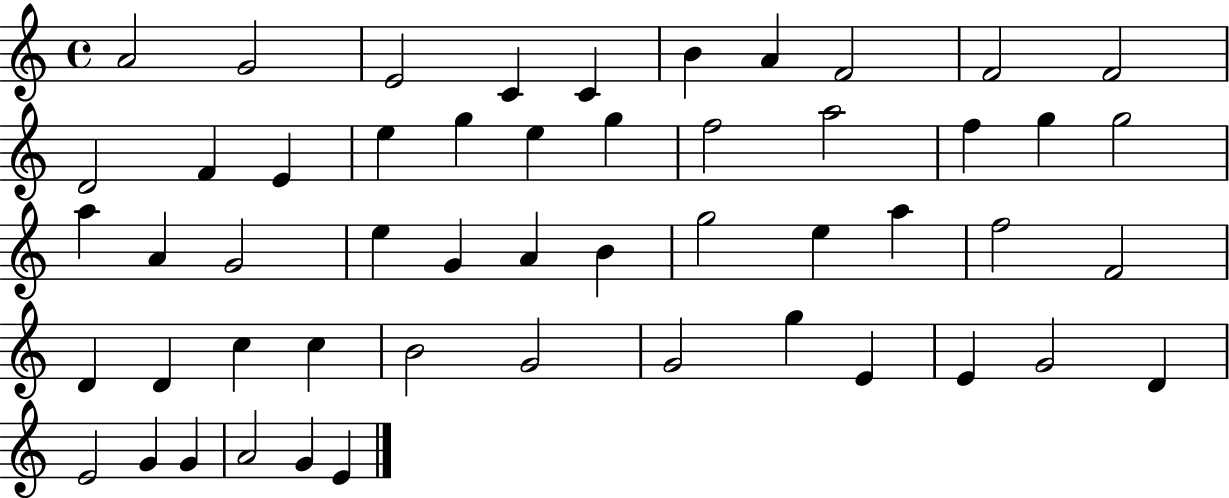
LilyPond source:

{
  \clef treble
  \time 4/4
  \defaultTimeSignature
  \key c \major
  a'2 g'2 | e'2 c'4 c'4 | b'4 a'4 f'2 | f'2 f'2 | \break d'2 f'4 e'4 | e''4 g''4 e''4 g''4 | f''2 a''2 | f''4 g''4 g''2 | \break a''4 a'4 g'2 | e''4 g'4 a'4 b'4 | g''2 e''4 a''4 | f''2 f'2 | \break d'4 d'4 c''4 c''4 | b'2 g'2 | g'2 g''4 e'4 | e'4 g'2 d'4 | \break e'2 g'4 g'4 | a'2 g'4 e'4 | \bar "|."
}